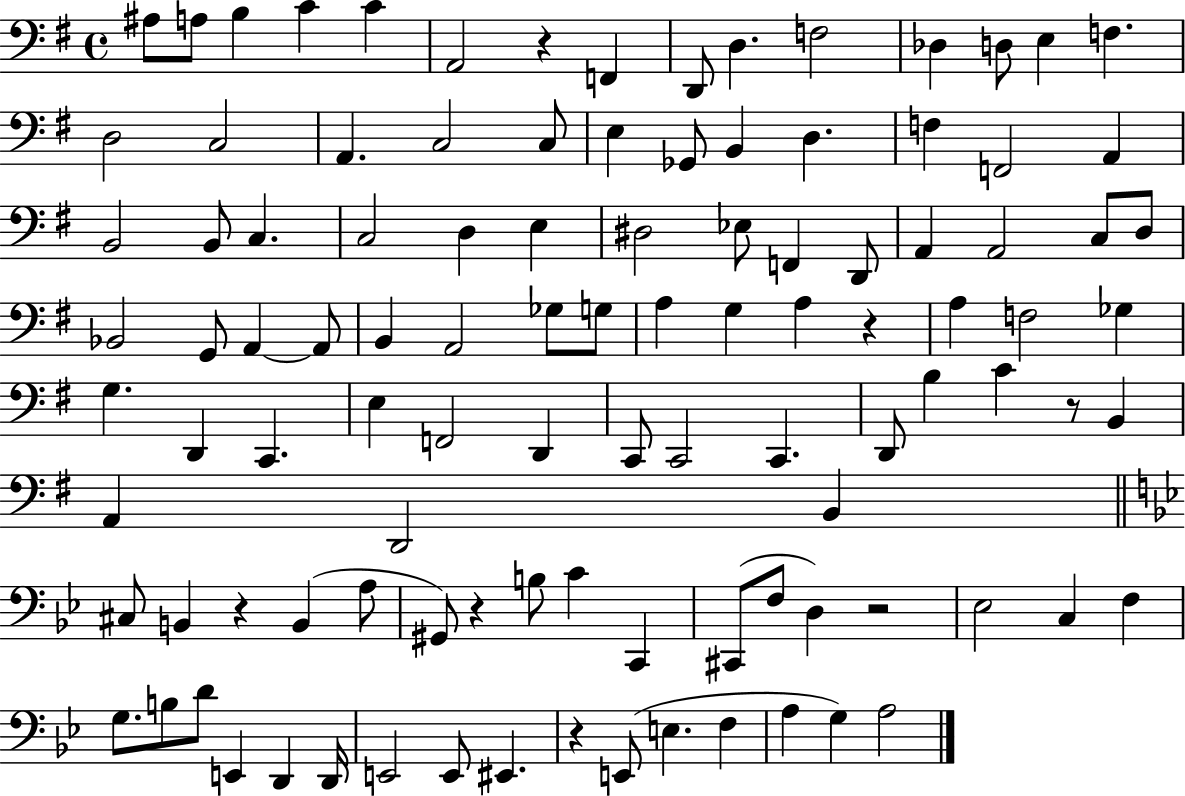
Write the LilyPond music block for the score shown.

{
  \clef bass
  \time 4/4
  \defaultTimeSignature
  \key g \major
  ais8 a8 b4 c'4 c'4 | a,2 r4 f,4 | d,8 d4. f2 | des4 d8 e4 f4. | \break d2 c2 | a,4. c2 c8 | e4 ges,8 b,4 d4. | f4 f,2 a,4 | \break b,2 b,8 c4. | c2 d4 e4 | dis2 ees8 f,4 d,8 | a,4 a,2 c8 d8 | \break bes,2 g,8 a,4~ a,8 | b,4 a,2 ges8 g8 | a4 g4 a4 r4 | a4 f2 ges4 | \break g4. d,4 c,4. | e4 f,2 d,4 | c,8 c,2 c,4. | d,8 b4 c'4 r8 b,4 | \break a,4 d,2 b,4 | \bar "||" \break \key g \minor cis8 b,4 r4 b,4( a8 | gis,8) r4 b8 c'4 c,4 | cis,8( f8 d4) r2 | ees2 c4 f4 | \break g8. b8 d'8 e,4 d,4 d,16 | e,2 e,8 eis,4. | r4 e,8( e4. f4 | a4 g4) a2 | \break \bar "|."
}